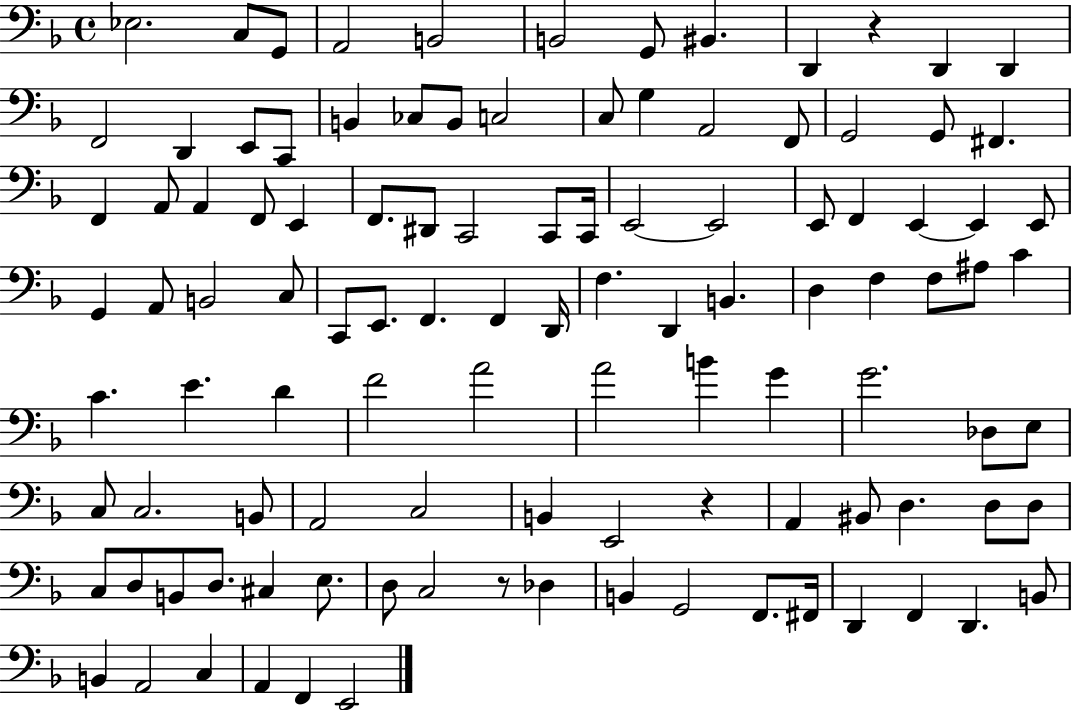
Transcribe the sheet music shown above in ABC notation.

X:1
T:
M:C
L:1/8
K:F clef=bass
_E,6 C, G,, | A,,4 =B,,4 | =B,,4 G,, ^B,,3 | D,,2 z2 D,,2 D,,2 |
F,,4 D,,2 E,, C,, | =B,,2 _C, =B,, =C,4 | C, G,2 A,,4 F,, | G,,4 G,, ^F,,3 |
F,,2 A,, A,,2 F,, E,,2 | F,,3/2 ^D,, C,,4 C,, C,,/2 | E,,4- E,,4 | E,, F,,2 E,,2- E,,2 E,, |
G,,2 A,, =B,,4 C, | C,, E,,3/2 F,,3 F,,2 D,,/2 | F,3 D,,2 =B,,3 | D,2 F,2 F, ^A, C2 |
C3 E3 D2 | F4 A4 | A4 =B2 G2 | G6 _D, E, |
C, C,6 =B,, | A,,4 C,4 | =B,,2 E,,4 z2 | A,,2 ^B,, D,3 D, D, |
C, D, =B,, D,3/2 ^C,2 E,3/2 | D, C,4 z _D,2 | =B,,2 G,,4 F,,3/2 ^F,,/2 | D,,2 F,,2 D,,3 =B,, |
=B,,2 A,,4 C,2 | A,,2 F,,2 E,,4 |]